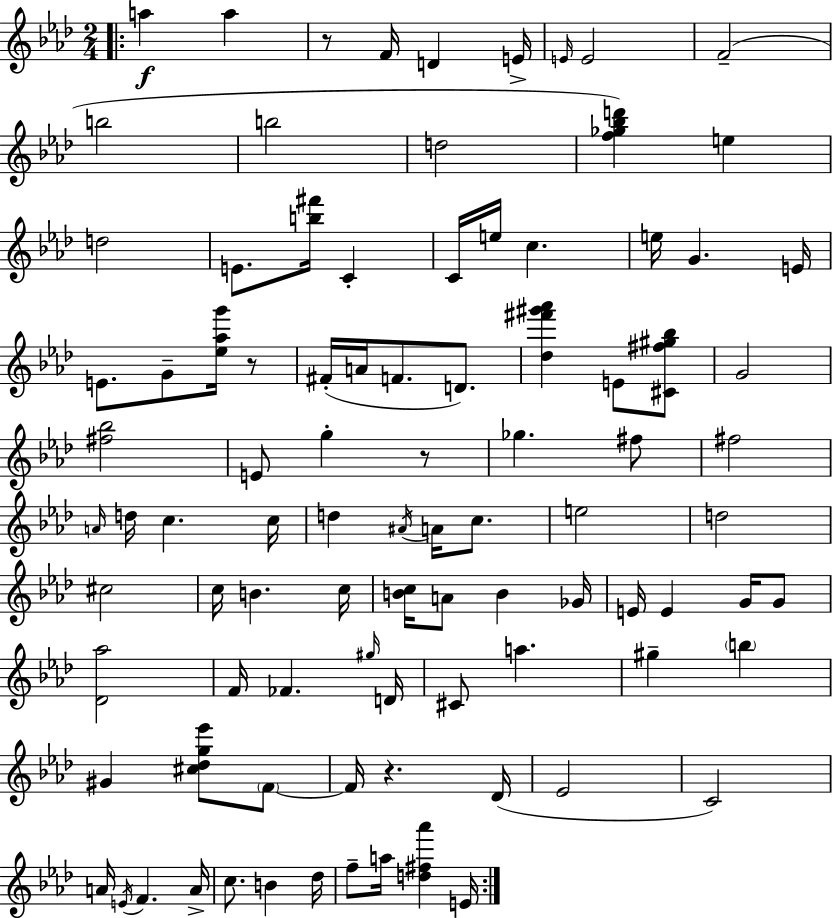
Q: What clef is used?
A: treble